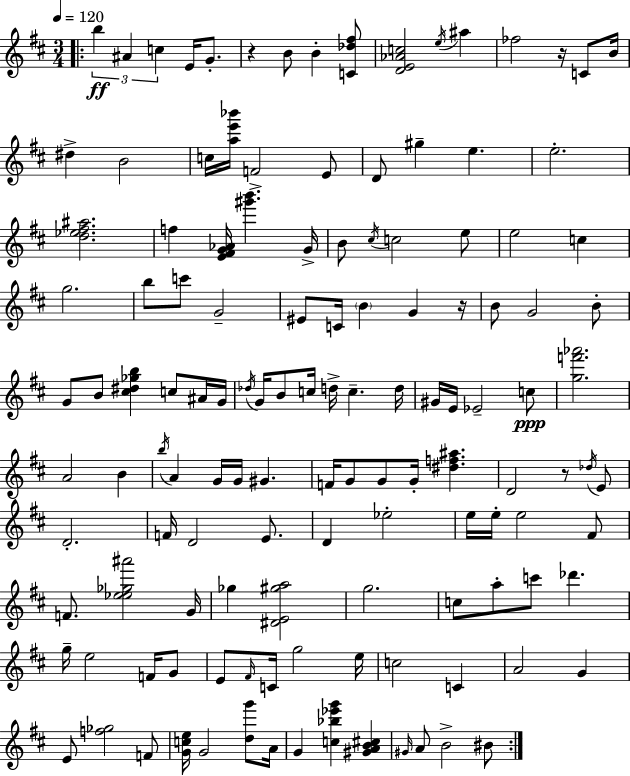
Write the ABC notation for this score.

X:1
T:
M:3/4
L:1/8
Q:1/4=120
K:D
|: (3!ff!b2 ^A2 =c2 E/2 .G3/2 | z2 B .B2 [=C_df] | [DE_A=c]4 {/e/2} ^a2 | _f4 z/2 =C B/2 |
!accent!^d2 B4 | =c/2 [ae'_b']/2 !accent!=F4 E | D !tenuto!^g2 e3 | .e6 |
[d_ef^a]6 | =f2 [E^FG_A]/2 [^g'b']3 !accent!=G/2 | B {/c/2} =c4 e | e4 =c2 |
g6 | b =c' !tenuto!G4 | ^E =C/2 B2 G2 z/2 | B G4 .B |
G B [c^d_gb]2 =c ^A/2 =G/2 | {/_d/2} G/2 B =c/2 !accent!=d/2 !tenuto!=c3 =d/2 | ^G/2 E/2 !tenuto!_E4 !ppp!=c | [g=f'_a']6 |
A4 B2 | {/b/2} A2 G/2 G/2 ^G3 | =F/2 G G .G/2 [^d=f^a]3 | D4 z {/_d/2} E |
.D6 | =F/2 D4 E3/2 | D2 ._e4 | e/2 .e/2 e4 F |
=F3/2 [_e=e_g^a']4 =G/2 | _g2 [^DE^ga]4 | g6 | =c .a =c' _d'3 |
!tenuto!g/2 e4 =F/2 G | E {F/2} =C/2 g4 e/2 | =c4 =C2 | A4 G2 |
E [=f_g]4 =F | [G=ce]/2 G4 [dg'] A/2 | G2 [=c_b_e'g']2 [^GA=B^c]2 | {^G/2} A !accent!B4 ^B :|